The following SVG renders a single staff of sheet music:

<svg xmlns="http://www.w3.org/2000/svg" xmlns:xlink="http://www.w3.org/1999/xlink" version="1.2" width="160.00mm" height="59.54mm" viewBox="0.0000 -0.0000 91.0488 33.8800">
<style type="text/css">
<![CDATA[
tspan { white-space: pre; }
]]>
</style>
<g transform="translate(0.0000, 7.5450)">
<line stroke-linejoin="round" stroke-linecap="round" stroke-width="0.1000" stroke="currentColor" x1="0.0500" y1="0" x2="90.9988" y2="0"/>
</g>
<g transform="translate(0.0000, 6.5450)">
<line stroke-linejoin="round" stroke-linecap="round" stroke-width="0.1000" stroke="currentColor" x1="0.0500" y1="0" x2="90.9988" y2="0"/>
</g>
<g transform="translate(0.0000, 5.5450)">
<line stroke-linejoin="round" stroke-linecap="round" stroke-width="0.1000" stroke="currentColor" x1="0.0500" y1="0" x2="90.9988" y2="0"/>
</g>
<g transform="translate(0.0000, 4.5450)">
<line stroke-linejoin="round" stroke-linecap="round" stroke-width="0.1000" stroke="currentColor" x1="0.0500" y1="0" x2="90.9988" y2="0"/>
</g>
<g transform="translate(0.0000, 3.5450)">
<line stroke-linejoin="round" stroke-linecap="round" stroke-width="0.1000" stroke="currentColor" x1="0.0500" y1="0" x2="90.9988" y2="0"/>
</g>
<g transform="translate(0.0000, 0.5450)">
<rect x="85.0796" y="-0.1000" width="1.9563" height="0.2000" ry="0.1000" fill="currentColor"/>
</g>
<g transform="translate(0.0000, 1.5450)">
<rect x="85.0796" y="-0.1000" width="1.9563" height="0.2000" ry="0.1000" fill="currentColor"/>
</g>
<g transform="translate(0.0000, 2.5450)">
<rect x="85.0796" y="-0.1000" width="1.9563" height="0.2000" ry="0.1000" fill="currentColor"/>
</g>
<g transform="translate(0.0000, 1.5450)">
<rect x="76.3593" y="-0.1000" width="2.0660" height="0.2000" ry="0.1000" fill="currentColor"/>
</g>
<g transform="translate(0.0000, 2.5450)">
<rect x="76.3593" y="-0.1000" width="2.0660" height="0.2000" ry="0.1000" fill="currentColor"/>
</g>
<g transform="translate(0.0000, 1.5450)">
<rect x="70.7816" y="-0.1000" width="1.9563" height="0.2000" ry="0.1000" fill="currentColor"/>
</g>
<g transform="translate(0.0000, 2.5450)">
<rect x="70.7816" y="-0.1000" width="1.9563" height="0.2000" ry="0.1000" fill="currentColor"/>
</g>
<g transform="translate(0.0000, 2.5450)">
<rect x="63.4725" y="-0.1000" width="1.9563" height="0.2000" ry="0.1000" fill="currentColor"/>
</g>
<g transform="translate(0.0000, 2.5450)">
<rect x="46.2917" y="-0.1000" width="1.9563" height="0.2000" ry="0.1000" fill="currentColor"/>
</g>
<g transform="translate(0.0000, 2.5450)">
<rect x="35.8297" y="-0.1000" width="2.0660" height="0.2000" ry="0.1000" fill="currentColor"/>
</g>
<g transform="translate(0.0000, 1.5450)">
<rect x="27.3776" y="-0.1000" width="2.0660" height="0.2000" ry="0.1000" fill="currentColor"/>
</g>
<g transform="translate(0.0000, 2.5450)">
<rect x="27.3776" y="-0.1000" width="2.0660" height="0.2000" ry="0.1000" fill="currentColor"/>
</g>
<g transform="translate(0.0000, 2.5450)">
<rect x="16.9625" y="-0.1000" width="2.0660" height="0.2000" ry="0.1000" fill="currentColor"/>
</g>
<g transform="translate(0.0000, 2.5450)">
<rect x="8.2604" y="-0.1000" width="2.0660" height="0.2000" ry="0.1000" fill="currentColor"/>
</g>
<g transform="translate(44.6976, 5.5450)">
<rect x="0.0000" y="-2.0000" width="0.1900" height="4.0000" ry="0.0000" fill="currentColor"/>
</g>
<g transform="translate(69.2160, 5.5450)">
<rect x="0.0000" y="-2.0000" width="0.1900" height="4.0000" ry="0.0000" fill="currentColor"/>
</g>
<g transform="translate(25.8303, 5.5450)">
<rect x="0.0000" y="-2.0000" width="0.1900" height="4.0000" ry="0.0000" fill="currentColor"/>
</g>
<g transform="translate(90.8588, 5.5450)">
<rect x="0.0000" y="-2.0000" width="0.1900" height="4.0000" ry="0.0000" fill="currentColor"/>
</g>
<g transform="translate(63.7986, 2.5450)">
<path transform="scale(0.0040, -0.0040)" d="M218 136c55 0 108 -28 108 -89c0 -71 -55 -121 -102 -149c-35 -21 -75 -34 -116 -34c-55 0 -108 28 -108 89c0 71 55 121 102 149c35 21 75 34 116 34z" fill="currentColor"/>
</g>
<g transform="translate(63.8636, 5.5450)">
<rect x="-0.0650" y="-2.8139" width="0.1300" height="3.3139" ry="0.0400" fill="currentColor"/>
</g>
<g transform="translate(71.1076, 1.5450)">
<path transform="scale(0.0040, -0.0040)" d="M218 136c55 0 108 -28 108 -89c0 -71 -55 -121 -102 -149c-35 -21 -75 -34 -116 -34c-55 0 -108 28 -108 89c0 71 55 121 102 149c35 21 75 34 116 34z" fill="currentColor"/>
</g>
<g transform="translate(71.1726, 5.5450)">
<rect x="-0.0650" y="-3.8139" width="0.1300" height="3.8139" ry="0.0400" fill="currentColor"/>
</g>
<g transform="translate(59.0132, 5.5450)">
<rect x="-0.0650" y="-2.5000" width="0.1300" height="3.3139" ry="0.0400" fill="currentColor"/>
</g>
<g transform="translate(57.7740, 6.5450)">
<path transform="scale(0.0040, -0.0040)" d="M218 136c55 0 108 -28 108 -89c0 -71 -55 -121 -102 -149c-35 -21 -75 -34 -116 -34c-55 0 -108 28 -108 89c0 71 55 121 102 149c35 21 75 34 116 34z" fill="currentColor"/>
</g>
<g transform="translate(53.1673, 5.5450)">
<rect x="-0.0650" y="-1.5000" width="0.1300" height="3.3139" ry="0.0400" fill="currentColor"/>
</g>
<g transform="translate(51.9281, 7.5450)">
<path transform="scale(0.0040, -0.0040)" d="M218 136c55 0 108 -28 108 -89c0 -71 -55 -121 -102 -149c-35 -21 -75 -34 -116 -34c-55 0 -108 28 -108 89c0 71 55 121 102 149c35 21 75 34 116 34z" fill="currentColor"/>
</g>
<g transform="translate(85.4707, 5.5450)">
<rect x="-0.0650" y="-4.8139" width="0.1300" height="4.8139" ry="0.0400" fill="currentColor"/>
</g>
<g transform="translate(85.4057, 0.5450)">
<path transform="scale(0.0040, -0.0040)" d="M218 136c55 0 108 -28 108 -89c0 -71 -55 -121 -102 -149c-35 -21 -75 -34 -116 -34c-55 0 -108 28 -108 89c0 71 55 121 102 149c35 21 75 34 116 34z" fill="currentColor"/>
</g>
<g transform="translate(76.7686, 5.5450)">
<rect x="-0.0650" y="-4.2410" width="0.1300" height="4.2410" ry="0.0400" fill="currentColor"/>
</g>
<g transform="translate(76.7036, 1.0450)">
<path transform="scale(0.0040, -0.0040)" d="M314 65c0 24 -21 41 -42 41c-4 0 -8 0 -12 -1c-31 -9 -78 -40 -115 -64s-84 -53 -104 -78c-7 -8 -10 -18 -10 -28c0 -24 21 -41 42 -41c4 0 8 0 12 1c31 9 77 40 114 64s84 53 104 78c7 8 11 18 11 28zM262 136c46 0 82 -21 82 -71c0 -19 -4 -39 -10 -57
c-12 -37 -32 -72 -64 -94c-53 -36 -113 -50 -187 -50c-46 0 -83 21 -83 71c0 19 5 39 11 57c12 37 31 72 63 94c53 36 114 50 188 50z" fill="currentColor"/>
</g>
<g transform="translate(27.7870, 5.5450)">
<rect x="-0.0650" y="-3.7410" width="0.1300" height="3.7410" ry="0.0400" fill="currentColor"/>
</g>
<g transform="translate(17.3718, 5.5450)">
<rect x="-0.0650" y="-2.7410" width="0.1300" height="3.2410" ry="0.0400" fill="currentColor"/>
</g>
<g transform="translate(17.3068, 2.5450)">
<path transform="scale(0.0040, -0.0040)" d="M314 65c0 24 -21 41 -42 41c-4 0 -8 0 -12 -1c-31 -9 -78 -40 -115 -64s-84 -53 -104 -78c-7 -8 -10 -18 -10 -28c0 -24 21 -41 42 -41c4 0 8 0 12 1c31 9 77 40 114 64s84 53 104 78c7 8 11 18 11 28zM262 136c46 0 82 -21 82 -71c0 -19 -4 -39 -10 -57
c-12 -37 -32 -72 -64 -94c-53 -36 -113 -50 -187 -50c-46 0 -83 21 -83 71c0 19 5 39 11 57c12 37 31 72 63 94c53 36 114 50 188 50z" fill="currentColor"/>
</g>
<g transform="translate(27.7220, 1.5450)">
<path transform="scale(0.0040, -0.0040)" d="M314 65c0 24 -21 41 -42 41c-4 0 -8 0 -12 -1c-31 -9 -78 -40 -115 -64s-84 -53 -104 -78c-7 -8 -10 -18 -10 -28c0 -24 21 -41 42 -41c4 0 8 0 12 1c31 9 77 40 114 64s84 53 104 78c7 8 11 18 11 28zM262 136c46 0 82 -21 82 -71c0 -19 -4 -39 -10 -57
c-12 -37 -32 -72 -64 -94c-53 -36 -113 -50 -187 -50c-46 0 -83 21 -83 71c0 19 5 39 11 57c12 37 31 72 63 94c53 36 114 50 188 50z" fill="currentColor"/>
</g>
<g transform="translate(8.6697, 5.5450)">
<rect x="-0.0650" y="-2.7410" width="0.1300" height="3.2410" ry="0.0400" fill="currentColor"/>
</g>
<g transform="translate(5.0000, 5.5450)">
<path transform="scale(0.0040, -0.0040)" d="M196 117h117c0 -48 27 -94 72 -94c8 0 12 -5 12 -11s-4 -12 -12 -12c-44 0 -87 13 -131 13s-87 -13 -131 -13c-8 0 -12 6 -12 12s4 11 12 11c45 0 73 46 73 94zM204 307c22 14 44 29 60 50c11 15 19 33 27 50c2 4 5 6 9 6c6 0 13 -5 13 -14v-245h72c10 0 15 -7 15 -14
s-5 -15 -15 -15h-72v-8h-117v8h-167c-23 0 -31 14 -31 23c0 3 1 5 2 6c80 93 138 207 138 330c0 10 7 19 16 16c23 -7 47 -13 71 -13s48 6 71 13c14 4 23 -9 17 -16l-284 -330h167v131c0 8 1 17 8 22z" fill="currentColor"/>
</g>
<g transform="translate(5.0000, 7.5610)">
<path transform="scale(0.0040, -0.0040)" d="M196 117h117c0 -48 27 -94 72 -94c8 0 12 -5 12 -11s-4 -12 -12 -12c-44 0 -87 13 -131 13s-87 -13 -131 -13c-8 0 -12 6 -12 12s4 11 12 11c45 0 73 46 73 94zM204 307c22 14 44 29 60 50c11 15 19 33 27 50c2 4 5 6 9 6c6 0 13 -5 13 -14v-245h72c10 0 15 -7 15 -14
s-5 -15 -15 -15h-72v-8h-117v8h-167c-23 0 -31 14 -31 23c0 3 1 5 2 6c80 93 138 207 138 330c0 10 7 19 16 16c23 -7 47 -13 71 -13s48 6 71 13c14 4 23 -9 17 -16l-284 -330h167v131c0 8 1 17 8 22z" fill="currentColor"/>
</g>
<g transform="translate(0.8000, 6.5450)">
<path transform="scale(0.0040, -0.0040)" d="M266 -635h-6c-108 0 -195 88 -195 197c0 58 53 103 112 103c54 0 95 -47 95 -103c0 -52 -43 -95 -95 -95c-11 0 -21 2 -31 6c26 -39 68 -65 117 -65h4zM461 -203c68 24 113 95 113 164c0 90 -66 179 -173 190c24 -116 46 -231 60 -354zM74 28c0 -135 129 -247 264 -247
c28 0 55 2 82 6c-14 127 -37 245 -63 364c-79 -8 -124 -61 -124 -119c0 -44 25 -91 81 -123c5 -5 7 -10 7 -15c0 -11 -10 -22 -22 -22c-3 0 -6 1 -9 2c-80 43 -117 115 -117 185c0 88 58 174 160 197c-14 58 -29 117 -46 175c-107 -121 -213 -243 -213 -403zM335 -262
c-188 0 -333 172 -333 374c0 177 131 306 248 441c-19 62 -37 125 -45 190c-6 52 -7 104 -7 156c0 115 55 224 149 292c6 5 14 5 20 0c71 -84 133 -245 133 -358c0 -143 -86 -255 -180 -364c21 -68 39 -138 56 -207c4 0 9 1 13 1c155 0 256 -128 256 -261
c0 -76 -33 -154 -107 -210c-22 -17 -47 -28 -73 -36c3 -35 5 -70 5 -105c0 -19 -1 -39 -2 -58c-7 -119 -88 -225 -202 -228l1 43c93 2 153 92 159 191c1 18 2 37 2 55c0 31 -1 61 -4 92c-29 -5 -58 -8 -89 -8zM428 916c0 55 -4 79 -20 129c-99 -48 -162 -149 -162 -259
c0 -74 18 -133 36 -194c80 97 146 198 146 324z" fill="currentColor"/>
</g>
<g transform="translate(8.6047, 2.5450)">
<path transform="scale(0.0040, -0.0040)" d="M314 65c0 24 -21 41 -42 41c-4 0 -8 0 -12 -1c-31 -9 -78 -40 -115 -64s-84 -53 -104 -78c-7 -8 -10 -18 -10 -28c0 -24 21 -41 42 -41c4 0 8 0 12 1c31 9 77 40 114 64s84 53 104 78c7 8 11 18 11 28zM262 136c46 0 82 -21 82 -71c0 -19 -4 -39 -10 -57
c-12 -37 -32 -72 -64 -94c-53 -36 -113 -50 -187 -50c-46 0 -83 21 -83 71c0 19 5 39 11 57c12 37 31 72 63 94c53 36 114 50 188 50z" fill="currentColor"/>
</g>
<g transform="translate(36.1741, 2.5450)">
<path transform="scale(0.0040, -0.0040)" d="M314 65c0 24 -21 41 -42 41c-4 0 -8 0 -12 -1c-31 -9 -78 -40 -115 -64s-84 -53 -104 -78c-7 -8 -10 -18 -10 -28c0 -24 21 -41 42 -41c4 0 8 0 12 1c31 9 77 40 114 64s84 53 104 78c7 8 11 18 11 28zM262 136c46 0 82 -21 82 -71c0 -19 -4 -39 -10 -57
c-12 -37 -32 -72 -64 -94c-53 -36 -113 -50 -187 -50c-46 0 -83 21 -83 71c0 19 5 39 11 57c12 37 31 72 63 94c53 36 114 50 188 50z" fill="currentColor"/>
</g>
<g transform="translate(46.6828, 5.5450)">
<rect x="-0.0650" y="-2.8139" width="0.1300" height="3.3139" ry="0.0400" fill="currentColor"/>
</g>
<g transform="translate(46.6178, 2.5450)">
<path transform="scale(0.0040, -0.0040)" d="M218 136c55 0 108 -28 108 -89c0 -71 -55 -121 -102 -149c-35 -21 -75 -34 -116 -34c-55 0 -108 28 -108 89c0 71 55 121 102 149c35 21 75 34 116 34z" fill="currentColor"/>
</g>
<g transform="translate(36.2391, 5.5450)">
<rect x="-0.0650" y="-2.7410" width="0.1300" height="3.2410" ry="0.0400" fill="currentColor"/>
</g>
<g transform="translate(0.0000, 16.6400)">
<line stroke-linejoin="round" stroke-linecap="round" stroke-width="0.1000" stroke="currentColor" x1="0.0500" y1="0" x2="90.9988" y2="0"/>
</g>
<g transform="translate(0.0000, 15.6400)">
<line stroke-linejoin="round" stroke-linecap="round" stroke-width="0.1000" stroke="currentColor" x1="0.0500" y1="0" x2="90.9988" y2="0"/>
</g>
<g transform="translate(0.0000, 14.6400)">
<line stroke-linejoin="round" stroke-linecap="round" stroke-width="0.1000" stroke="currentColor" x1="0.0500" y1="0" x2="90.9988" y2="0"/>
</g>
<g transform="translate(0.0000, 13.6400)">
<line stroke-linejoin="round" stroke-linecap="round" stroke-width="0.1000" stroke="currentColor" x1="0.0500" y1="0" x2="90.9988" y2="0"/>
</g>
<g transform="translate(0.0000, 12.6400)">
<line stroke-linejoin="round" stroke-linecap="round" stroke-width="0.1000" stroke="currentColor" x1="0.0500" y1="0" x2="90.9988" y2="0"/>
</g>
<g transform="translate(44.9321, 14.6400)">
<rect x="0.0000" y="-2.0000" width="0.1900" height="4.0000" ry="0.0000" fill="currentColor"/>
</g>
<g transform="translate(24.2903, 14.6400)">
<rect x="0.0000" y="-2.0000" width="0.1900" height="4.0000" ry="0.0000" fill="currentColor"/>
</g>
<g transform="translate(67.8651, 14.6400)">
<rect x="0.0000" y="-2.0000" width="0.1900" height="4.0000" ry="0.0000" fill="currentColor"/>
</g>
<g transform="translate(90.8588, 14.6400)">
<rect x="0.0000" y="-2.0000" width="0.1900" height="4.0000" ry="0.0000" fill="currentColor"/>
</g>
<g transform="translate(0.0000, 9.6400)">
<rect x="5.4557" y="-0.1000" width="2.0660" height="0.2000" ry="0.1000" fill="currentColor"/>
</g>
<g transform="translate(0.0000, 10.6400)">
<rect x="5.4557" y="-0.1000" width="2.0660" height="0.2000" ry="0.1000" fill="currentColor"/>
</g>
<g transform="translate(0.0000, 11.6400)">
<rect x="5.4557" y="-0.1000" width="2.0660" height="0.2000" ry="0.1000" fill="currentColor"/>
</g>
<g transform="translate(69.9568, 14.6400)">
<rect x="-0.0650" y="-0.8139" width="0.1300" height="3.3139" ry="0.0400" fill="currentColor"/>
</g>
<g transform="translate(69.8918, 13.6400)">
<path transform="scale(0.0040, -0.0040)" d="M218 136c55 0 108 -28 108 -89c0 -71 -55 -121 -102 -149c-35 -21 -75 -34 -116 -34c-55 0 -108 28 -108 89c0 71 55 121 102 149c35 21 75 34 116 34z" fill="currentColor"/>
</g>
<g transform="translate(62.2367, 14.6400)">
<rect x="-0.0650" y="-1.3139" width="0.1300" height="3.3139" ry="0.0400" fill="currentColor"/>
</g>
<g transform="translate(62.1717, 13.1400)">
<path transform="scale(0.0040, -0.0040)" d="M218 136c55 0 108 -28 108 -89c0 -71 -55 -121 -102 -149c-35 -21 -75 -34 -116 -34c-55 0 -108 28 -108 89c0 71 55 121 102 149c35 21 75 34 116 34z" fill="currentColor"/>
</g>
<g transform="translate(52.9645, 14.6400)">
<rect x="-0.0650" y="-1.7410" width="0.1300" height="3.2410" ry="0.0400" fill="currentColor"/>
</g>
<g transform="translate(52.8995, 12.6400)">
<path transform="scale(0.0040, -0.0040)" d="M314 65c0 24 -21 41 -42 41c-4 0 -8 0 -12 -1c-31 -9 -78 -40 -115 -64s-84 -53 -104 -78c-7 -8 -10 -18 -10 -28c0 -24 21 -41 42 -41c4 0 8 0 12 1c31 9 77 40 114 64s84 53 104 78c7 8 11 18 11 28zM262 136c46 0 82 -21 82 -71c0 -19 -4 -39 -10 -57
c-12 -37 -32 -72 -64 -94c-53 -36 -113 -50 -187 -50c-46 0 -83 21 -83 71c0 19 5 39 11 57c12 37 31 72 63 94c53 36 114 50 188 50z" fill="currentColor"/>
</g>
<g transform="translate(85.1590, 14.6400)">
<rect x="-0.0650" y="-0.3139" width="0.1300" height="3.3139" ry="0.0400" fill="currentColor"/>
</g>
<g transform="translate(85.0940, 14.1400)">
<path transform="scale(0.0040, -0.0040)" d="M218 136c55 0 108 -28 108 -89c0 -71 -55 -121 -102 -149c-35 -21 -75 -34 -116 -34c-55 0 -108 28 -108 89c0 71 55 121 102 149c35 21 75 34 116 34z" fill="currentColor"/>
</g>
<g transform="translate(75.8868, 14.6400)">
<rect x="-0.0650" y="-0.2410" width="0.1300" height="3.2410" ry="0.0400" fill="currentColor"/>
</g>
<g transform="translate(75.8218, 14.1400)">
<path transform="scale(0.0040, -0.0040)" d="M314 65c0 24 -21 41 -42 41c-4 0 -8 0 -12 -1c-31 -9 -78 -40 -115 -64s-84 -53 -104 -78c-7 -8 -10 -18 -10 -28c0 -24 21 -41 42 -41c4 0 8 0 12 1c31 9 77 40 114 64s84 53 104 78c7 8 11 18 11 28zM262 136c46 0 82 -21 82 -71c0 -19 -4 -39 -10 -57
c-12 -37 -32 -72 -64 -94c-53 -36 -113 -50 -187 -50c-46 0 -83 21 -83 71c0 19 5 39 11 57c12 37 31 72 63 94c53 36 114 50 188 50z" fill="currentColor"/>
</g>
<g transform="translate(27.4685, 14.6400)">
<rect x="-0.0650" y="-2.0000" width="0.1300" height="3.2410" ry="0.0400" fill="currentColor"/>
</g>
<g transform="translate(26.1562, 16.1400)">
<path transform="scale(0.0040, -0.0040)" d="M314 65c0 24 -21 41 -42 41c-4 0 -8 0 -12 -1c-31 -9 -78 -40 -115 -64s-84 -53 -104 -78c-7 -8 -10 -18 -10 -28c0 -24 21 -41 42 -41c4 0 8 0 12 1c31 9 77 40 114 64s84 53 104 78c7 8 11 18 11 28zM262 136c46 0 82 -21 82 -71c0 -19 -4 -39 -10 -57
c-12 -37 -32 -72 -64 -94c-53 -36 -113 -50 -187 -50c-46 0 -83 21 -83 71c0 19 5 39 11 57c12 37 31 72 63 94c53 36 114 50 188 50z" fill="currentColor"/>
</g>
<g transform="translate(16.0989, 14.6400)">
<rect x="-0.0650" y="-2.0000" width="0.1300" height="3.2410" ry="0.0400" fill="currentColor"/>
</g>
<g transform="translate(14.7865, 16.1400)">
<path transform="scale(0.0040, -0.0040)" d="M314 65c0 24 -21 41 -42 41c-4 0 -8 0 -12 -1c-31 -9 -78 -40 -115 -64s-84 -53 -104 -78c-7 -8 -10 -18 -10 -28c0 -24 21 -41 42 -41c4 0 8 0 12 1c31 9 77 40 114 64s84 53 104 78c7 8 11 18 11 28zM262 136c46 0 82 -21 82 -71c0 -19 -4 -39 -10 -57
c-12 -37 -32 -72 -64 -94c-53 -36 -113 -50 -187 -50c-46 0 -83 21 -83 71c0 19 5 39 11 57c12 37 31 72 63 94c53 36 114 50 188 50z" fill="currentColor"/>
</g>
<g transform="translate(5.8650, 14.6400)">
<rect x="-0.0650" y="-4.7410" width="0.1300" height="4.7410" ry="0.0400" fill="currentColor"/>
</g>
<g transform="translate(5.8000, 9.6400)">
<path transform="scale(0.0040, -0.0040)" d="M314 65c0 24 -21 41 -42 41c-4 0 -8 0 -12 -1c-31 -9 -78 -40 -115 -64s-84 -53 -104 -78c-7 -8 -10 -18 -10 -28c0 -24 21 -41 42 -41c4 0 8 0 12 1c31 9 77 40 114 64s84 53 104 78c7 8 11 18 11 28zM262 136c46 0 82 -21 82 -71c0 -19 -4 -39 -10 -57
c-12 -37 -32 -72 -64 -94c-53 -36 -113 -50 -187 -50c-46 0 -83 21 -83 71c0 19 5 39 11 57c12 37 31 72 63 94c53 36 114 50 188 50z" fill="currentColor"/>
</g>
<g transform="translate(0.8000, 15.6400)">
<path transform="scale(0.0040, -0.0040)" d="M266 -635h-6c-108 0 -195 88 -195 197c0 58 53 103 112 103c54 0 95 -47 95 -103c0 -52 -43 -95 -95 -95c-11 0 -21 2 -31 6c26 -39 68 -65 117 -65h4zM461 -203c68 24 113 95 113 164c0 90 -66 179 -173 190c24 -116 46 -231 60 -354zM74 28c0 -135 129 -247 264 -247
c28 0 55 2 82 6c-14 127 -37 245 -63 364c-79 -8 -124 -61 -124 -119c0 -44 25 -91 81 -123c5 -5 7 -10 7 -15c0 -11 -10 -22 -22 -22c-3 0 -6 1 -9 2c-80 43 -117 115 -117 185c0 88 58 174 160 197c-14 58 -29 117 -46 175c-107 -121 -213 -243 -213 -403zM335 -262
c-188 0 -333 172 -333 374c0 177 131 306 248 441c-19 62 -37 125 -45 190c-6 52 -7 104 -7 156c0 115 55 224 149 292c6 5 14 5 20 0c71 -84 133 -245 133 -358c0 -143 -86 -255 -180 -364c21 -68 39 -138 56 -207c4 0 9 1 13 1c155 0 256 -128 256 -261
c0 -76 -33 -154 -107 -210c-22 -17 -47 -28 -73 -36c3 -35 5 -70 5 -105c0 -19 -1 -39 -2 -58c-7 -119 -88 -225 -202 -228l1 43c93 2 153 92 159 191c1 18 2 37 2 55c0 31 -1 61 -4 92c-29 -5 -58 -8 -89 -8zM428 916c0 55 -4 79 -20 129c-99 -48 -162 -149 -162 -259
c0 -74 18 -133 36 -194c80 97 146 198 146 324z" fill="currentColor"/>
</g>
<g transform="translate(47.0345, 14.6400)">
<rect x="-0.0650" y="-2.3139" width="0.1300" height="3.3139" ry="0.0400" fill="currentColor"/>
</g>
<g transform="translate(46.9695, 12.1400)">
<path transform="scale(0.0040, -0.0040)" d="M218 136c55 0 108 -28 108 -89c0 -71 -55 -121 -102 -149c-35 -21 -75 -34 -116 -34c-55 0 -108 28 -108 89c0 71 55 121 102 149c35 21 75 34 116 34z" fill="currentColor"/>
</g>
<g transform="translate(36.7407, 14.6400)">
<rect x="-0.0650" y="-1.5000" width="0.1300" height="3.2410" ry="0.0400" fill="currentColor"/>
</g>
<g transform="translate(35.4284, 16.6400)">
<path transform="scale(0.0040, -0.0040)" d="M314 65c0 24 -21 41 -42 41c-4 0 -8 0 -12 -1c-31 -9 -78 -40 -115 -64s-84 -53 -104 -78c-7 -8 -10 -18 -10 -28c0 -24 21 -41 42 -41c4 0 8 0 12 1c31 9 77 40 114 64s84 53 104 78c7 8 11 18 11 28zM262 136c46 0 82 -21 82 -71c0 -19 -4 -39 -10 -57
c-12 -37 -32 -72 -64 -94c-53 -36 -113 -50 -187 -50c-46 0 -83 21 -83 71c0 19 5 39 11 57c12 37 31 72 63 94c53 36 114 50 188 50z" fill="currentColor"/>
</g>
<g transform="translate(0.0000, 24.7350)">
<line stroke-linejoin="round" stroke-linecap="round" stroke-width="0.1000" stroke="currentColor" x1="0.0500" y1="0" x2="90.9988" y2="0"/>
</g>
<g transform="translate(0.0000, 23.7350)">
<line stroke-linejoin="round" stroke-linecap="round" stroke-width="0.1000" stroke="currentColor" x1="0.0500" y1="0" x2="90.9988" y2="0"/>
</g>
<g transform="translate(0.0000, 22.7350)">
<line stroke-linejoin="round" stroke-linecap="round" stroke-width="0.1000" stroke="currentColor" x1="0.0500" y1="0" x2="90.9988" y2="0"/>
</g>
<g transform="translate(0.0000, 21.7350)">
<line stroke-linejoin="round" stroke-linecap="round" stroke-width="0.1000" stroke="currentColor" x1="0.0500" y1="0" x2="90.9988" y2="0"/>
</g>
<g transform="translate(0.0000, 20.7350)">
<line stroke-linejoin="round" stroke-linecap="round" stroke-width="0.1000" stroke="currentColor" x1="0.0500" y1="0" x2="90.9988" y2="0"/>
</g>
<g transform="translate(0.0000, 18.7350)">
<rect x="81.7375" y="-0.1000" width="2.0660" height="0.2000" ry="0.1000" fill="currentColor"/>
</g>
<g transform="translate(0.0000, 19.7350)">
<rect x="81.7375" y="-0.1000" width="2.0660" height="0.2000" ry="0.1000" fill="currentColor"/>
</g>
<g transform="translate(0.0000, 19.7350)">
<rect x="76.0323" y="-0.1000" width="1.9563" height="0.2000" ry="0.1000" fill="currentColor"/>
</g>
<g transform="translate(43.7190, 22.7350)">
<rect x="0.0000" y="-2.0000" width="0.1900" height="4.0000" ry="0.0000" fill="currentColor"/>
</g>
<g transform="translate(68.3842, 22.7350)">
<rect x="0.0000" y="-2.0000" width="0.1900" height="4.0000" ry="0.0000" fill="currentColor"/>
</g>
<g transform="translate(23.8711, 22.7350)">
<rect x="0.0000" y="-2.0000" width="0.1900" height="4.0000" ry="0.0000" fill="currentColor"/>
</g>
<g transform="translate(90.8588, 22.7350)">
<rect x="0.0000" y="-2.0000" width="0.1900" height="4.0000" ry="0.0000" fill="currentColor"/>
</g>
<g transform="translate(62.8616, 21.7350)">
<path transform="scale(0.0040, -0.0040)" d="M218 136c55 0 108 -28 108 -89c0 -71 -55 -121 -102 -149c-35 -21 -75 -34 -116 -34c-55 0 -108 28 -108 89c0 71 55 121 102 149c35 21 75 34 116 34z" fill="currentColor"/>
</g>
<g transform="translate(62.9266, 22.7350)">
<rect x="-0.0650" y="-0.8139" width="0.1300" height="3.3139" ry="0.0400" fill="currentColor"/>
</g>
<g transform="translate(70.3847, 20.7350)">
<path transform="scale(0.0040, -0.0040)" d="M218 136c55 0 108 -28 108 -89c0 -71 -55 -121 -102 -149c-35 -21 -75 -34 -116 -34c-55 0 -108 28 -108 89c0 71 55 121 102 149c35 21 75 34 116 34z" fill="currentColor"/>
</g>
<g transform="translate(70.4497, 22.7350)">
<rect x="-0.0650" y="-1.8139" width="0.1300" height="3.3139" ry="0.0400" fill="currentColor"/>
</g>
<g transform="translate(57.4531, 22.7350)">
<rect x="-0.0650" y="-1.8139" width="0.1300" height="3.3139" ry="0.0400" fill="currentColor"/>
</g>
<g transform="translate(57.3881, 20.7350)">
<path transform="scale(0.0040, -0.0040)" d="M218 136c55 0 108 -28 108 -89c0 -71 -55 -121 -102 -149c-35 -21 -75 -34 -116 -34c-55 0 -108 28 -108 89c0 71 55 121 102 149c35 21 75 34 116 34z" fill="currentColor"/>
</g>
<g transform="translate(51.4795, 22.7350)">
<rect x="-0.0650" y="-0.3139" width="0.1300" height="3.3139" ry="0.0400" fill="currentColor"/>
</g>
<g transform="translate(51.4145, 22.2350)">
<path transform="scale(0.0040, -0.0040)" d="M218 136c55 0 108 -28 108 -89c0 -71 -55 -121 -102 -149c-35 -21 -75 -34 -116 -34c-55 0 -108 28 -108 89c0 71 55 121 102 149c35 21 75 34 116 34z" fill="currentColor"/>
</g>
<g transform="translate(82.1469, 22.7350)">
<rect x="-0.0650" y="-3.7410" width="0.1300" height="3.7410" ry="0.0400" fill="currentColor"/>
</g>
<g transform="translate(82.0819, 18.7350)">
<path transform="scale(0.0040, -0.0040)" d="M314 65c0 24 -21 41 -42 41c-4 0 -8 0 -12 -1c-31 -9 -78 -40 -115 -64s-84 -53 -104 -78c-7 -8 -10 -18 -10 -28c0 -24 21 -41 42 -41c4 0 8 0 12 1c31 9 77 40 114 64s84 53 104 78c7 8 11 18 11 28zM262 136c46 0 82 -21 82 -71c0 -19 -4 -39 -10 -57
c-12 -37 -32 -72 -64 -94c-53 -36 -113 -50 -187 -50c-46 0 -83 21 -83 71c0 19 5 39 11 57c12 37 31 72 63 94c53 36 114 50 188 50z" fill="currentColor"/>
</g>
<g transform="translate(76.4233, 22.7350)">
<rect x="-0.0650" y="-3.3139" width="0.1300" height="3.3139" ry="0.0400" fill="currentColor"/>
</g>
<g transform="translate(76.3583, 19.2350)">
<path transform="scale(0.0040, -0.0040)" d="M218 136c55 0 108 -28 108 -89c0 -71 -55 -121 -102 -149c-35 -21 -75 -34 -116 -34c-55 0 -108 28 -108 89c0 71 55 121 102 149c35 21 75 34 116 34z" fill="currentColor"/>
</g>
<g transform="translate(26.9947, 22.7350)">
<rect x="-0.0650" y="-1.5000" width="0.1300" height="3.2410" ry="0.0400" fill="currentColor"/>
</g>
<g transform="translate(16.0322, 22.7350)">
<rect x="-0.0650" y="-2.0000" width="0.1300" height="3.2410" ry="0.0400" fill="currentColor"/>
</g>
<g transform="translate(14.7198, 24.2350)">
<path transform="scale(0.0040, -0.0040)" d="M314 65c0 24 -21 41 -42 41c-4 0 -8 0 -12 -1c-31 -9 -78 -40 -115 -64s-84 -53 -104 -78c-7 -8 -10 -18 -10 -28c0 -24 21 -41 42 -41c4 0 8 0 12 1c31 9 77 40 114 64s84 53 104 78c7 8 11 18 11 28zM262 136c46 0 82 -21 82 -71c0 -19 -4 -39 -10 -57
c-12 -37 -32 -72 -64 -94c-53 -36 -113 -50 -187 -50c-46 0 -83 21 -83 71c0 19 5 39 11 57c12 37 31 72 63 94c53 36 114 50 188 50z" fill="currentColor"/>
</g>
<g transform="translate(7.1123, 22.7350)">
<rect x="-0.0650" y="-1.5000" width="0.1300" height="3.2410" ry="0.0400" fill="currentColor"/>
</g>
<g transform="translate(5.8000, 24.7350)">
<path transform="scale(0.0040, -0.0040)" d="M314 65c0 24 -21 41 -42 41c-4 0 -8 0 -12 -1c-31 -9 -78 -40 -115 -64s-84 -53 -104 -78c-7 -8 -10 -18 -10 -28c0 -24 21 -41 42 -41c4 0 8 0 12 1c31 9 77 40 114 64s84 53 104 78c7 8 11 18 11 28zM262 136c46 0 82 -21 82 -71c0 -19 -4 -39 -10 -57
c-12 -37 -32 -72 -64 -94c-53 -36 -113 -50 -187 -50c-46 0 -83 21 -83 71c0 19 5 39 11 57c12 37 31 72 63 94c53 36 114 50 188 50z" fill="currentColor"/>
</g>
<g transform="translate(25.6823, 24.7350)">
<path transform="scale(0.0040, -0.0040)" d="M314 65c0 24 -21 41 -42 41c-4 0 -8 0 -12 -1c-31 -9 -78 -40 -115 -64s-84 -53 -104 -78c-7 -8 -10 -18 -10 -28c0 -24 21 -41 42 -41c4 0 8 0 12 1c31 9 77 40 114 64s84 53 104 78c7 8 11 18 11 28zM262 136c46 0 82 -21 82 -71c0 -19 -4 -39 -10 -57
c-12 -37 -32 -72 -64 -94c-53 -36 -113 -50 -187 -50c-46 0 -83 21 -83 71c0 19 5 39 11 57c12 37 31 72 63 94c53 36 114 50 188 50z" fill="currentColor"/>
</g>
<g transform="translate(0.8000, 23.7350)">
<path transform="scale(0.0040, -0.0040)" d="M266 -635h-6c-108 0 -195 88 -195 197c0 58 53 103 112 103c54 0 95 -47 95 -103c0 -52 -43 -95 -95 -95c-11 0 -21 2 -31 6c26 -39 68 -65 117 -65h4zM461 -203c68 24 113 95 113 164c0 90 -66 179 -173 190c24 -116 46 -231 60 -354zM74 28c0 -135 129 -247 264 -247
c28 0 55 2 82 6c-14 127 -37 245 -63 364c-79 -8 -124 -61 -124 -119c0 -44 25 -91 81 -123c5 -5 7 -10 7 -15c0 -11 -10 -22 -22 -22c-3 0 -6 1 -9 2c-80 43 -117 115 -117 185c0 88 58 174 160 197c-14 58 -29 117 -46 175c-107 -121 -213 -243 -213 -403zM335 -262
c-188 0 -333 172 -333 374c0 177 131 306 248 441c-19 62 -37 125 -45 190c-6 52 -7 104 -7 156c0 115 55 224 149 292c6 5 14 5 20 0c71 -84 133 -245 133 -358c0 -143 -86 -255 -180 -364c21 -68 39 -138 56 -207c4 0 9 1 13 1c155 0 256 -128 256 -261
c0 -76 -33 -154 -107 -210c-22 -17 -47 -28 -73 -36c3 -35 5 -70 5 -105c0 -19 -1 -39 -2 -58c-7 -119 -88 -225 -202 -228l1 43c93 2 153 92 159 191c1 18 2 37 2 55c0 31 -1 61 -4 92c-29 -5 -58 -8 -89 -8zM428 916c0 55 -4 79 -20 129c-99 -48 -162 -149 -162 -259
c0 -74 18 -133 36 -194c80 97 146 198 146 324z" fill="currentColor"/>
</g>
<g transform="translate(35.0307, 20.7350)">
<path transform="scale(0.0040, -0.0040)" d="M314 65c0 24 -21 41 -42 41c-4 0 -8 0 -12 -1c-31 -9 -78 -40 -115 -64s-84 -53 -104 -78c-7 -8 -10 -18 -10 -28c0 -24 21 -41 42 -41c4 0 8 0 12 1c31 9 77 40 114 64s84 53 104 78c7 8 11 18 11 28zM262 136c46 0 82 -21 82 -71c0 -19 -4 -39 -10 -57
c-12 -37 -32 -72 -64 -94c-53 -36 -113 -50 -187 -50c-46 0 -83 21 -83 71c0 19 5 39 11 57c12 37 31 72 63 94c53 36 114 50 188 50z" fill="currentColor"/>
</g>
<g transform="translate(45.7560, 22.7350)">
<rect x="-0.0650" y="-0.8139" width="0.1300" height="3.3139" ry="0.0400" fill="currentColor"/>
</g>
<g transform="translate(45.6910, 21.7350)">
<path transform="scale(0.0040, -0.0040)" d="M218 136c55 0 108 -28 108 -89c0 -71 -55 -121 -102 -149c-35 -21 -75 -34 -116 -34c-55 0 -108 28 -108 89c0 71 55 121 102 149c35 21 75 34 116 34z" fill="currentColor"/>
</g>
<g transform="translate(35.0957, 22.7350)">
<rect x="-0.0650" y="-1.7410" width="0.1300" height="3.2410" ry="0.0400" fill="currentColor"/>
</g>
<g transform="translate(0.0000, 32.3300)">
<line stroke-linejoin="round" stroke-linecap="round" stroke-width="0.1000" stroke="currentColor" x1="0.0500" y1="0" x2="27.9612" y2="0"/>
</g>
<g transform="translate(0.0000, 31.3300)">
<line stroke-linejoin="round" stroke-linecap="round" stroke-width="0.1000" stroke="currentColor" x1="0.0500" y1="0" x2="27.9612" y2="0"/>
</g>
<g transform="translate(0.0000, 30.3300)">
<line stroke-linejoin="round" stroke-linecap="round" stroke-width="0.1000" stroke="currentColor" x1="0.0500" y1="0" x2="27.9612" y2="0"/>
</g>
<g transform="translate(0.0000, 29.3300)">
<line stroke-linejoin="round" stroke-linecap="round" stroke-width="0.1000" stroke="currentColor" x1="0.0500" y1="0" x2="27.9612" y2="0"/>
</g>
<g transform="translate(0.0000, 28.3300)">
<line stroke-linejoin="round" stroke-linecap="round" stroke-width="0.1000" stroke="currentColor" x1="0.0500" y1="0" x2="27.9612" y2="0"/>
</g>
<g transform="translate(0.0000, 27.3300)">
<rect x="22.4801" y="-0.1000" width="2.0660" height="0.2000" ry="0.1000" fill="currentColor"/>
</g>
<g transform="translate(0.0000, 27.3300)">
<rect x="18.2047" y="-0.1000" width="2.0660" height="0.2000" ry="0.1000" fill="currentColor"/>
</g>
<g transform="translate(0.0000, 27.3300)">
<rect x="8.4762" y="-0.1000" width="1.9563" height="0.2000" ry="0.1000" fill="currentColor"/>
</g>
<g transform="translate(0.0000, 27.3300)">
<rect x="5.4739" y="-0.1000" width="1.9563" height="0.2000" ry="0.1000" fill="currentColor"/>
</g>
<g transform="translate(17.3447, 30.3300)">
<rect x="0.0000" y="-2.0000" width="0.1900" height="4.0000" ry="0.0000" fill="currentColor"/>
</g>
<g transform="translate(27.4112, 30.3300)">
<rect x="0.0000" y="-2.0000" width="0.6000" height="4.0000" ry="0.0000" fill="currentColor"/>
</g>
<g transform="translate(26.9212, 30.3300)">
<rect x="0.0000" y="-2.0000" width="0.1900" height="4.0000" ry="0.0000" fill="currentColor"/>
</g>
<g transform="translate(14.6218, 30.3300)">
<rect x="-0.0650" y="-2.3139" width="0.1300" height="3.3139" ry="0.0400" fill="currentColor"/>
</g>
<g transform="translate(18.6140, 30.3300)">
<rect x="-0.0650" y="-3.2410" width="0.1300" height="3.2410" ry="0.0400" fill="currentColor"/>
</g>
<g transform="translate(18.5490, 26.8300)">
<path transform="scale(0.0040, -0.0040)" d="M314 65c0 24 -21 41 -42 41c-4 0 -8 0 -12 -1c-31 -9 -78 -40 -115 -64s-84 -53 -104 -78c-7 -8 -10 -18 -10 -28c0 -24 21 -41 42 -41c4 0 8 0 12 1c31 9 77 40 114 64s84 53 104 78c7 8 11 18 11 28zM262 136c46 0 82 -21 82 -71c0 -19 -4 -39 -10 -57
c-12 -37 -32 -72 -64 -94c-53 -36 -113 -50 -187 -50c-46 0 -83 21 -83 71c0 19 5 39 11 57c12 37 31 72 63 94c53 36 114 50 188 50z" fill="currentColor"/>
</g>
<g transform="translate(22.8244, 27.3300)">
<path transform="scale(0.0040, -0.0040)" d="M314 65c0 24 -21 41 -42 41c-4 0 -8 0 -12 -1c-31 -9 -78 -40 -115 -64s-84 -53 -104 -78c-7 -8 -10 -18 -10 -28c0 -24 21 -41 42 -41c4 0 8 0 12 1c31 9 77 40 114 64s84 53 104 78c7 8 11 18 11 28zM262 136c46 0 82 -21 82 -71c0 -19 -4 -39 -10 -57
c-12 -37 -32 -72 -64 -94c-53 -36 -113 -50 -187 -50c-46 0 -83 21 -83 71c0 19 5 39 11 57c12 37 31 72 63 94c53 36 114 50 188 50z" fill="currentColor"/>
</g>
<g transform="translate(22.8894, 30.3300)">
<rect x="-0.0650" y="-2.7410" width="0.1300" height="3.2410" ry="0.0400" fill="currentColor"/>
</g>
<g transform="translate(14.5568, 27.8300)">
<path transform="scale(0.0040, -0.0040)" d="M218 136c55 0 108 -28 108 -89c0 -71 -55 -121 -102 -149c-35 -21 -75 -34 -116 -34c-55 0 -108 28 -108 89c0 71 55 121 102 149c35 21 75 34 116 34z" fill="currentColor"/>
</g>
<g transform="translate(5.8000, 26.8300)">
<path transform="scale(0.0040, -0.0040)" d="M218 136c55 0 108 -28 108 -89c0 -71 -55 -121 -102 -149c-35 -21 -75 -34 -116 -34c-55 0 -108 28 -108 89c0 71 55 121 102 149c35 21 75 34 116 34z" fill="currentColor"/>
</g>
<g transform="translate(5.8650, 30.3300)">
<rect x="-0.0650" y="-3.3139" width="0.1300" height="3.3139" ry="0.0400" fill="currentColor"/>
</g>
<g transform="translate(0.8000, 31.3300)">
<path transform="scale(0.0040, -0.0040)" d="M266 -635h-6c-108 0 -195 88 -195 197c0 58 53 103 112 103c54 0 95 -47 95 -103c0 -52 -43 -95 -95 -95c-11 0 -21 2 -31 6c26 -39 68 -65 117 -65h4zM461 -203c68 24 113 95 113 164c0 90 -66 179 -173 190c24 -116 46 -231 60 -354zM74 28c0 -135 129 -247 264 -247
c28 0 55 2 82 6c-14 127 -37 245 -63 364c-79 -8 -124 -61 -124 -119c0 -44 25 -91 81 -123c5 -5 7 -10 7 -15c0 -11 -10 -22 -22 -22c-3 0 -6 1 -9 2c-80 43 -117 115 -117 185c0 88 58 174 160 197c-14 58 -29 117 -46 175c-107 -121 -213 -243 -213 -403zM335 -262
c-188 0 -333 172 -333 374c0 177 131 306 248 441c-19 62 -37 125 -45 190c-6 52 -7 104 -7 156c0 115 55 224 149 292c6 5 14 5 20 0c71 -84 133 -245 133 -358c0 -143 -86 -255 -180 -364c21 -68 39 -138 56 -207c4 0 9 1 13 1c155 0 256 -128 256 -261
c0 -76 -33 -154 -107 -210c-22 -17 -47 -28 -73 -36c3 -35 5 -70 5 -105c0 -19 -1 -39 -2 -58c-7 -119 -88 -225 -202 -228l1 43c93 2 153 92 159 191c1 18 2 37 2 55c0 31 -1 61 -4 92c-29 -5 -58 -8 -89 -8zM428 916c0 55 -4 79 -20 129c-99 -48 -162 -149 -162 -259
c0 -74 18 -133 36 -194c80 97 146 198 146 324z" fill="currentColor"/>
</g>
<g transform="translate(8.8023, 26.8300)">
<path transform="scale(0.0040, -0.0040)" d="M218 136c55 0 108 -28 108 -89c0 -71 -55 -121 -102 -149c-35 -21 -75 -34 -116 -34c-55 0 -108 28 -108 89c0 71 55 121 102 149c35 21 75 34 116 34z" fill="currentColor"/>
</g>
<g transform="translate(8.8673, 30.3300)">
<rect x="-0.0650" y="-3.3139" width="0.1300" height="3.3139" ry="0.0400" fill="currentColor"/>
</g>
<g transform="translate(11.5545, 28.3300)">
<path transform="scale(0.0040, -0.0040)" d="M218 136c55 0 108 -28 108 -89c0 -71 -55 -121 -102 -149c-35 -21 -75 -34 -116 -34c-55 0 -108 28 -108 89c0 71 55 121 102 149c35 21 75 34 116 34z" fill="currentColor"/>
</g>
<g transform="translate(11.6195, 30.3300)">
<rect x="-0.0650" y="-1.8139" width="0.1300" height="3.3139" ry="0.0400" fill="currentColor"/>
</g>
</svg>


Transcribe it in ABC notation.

X:1
T:
M:4/4
L:1/8
K:C
a4 a4 | c'4 a4 | a2 E2 G2 a2 | c'2 d'4 e'2 |
e'4 F4 | F4 E4 | g2 f4 e2 | d2 c4 c2 |
E4 F4 | E4 f4 | d2 c2 f2 d2 | f2 b2 c'4 |
b2 b2 f2 g2 | b4 a4 |]